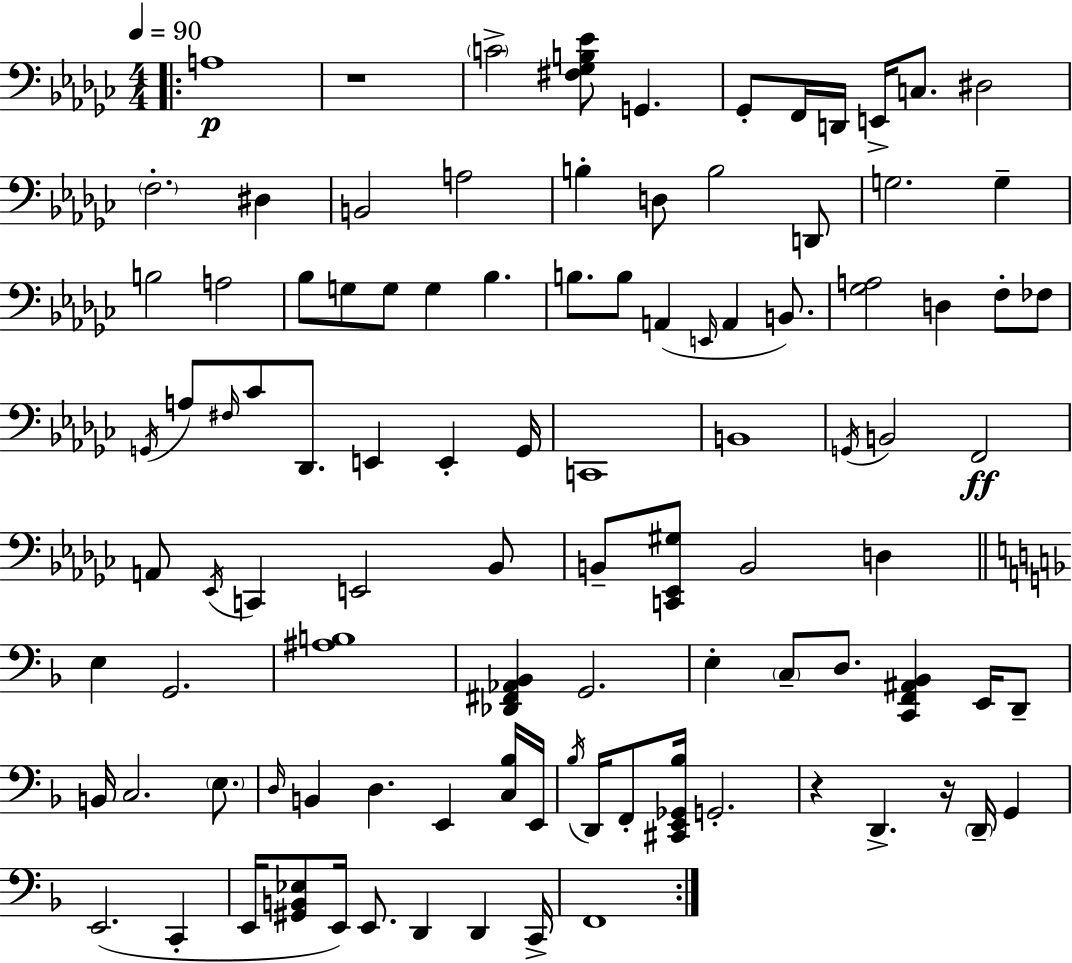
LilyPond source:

{
  \clef bass
  \numericTimeSignature
  \time 4/4
  \key ees \minor
  \tempo 4 = 90
  \repeat volta 2 { \bar ".|:" a1\p | r1 | \parenthesize c'2-> <fis ges b ees'>8 g,4. | ges,8-. f,16 d,16 e,16-> c8. dis2 | \break \parenthesize f2.-. dis4 | b,2 a2 | b4-. d8 b2 d,8 | g2. g4-- | \break b2 a2 | bes8 g8 g8 g4 bes4. | b8. b8 a,4( \grace { e,16 } a,4 b,8.) | <ges a>2 d4 f8-. fes8 | \break \acciaccatura { g,16 } a8 \grace { fis16 } ces'8 des,8. e,4 e,4-. g,16 | c,1 | b,1 | \acciaccatura { g,16 } b,2 f,2\ff | \break a,8 \acciaccatura { ees,16 } c,4 e,2 bes,8 | b,8-- <c, ees, gis>8 b,2 d4 | \bar "||" \break \key d \minor e4 g,2. | <ais b>1 | <des, fis, aes, bes,>4 g,2. | e4-. \parenthesize c8-- d8. <c, f, ais, bes,>4 e,16 d,8-- | \break b,16 c2. \parenthesize e8. | \grace { d16 } b,4 d4. e,4 <c bes>16 e,16 | \acciaccatura { bes16 } d,16 f,8-. <cis, e, ges, bes>16 g,2.-. | r4 d,4.-> r16 \parenthesize d,16-- g,4 | \break e,2.( c,4-. | e,16 <gis, b, ees>8 e,16) e,8. d,4 d,4 c,16-> | f,1 | }
}